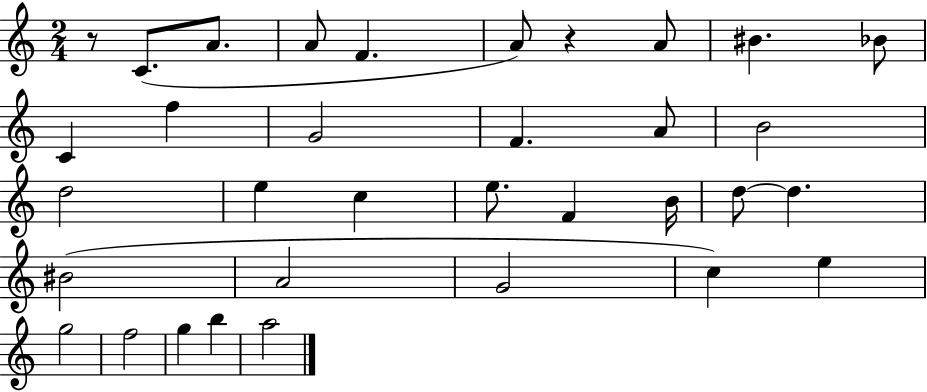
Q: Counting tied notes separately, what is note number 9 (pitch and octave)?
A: C4